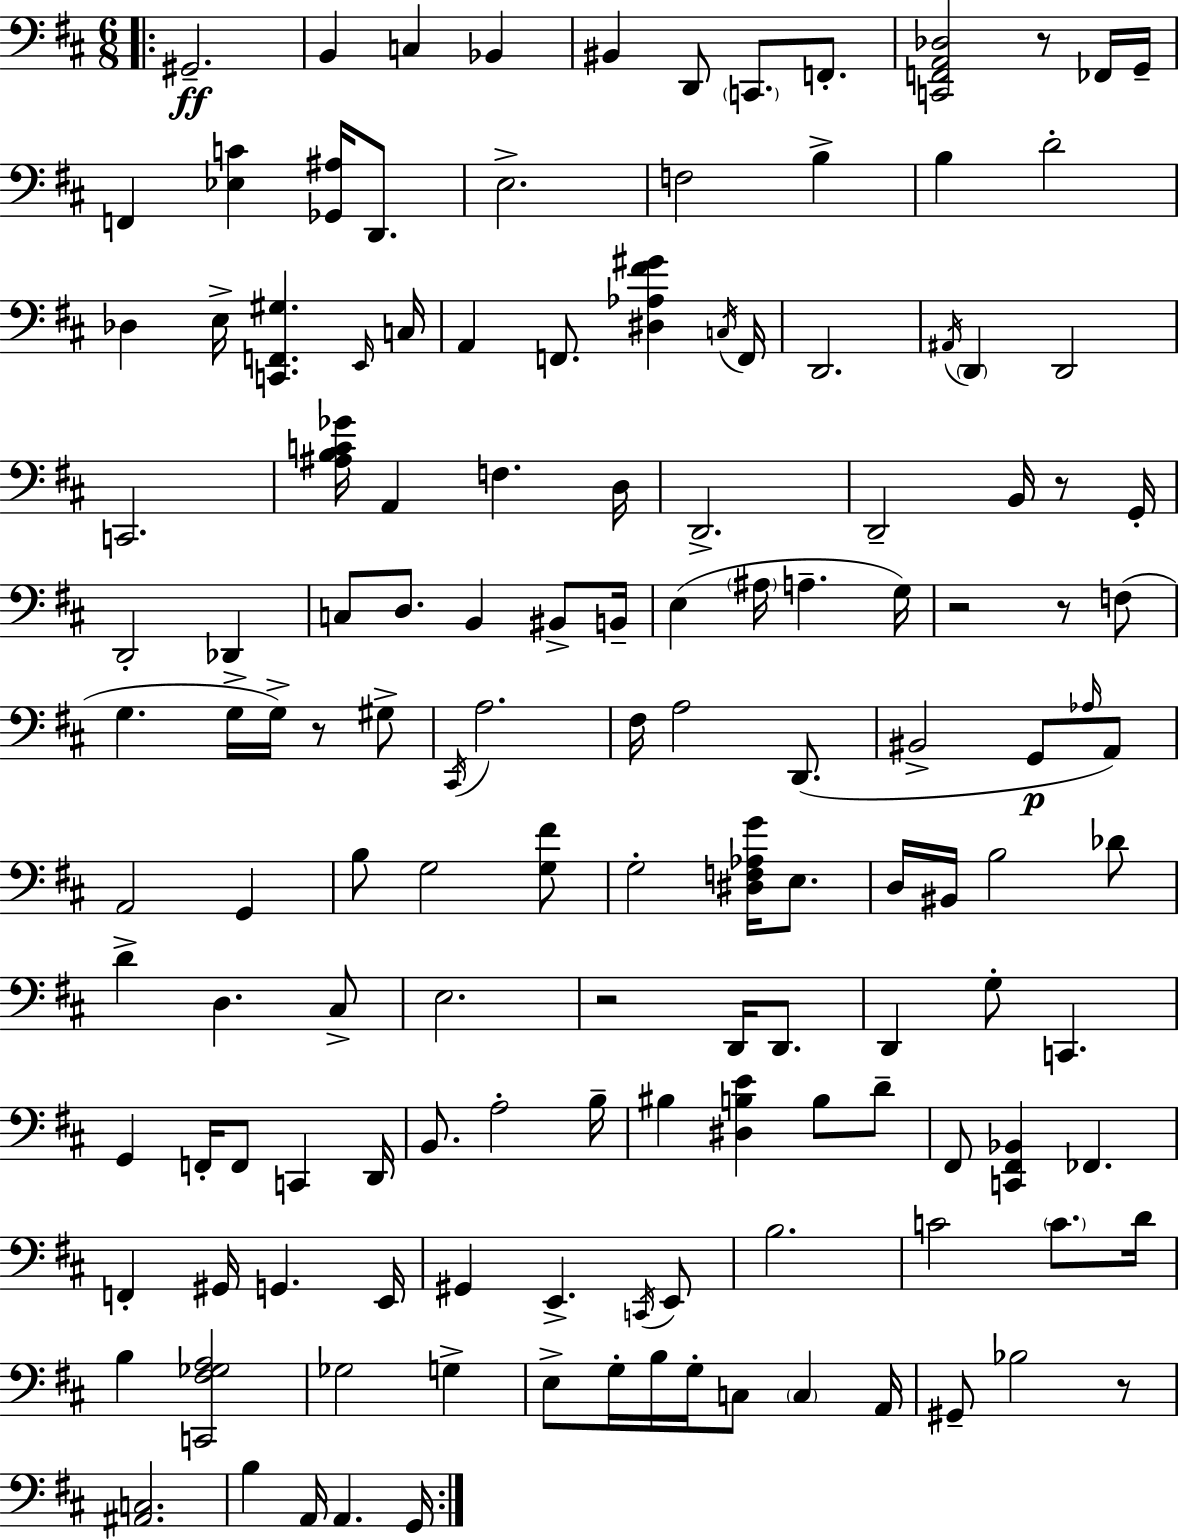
G#2/h. B2/q C3/q Bb2/q B#2/q D2/e C2/e. F2/e. [C2,F2,A2,Db3]/h R/e Fb2/s G2/s F2/q [Eb3,C4]/q [Gb2,A#3]/s D2/e. E3/h. F3/h B3/q B3/q D4/h Db3/q E3/s [C2,F2,G#3]/q. {E2/s} C3/s A2/q F2/e. [D#3,Ab3,F#4,G#4]/q {C3/s} F2/s D2/h. {A#2/s} D2/q D2/h C2/h. [A#3,B3,C4,Gb4]/s A2/q F3/q. D3/s D2/h. D2/h B2/s R/e G2/s D2/h Db2/q C3/e D3/e. B2/q B#2/e B2/s E3/q A#3/s A3/q. G3/s R/h R/e F3/e G3/q. G3/s G3/s R/e G#3/e {C#2/s} A3/h. F#3/s A3/h D2/e. B#2/h G2/e {Ab3/s} A2/e A2/h G2/q B3/e G3/h [G3,F#4]/e G3/h [D#3,F3,Ab3,G4]/s E3/e. D3/s B#2/s B3/h Db4/e D4/q D3/q. C#3/e E3/h. R/h D2/s D2/e. D2/q G3/e C2/q. G2/q F2/s F2/e C2/q D2/s B2/e. A3/h B3/s B#3/q [D#3,B3,E4]/q B3/e D4/e F#2/e [C2,F#2,Bb2]/q Fb2/q. F2/q G#2/s G2/q. E2/s G#2/q E2/q. {C2/s} E2/e B3/h. C4/h C4/e. D4/s B3/q [C2,F#3,Gb3,A3]/h Gb3/h G3/q E3/e G3/s B3/s G3/s C3/e C3/q A2/s G#2/e Bb3/h R/e [A#2,C3]/h. B3/q A2/s A2/q. G2/s